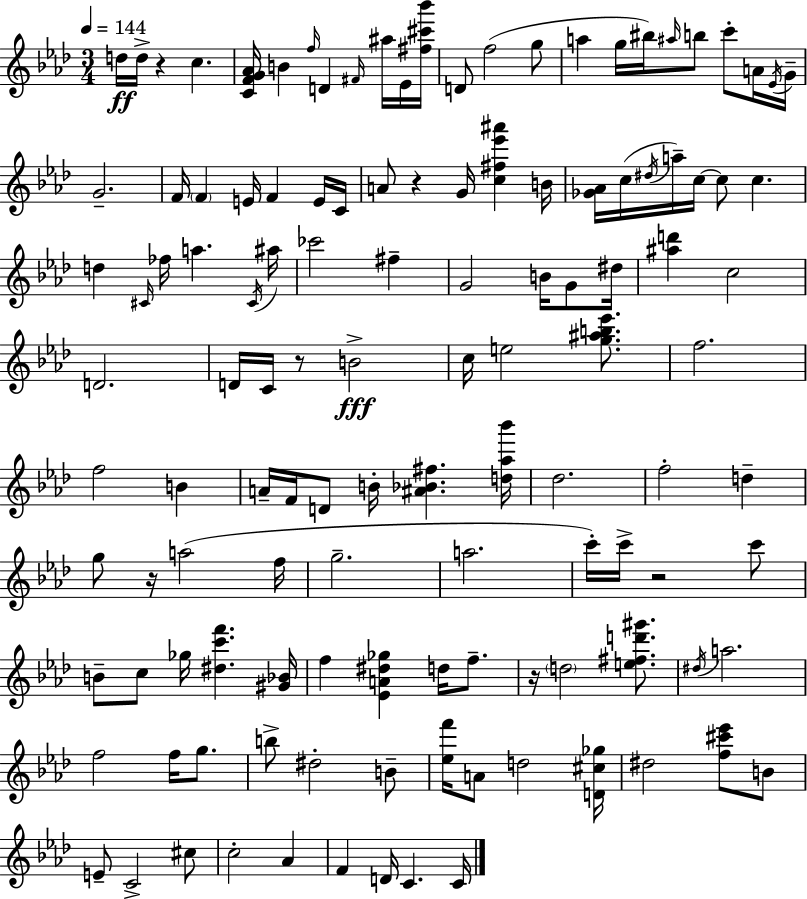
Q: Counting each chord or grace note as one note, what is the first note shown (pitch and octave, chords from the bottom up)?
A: D5